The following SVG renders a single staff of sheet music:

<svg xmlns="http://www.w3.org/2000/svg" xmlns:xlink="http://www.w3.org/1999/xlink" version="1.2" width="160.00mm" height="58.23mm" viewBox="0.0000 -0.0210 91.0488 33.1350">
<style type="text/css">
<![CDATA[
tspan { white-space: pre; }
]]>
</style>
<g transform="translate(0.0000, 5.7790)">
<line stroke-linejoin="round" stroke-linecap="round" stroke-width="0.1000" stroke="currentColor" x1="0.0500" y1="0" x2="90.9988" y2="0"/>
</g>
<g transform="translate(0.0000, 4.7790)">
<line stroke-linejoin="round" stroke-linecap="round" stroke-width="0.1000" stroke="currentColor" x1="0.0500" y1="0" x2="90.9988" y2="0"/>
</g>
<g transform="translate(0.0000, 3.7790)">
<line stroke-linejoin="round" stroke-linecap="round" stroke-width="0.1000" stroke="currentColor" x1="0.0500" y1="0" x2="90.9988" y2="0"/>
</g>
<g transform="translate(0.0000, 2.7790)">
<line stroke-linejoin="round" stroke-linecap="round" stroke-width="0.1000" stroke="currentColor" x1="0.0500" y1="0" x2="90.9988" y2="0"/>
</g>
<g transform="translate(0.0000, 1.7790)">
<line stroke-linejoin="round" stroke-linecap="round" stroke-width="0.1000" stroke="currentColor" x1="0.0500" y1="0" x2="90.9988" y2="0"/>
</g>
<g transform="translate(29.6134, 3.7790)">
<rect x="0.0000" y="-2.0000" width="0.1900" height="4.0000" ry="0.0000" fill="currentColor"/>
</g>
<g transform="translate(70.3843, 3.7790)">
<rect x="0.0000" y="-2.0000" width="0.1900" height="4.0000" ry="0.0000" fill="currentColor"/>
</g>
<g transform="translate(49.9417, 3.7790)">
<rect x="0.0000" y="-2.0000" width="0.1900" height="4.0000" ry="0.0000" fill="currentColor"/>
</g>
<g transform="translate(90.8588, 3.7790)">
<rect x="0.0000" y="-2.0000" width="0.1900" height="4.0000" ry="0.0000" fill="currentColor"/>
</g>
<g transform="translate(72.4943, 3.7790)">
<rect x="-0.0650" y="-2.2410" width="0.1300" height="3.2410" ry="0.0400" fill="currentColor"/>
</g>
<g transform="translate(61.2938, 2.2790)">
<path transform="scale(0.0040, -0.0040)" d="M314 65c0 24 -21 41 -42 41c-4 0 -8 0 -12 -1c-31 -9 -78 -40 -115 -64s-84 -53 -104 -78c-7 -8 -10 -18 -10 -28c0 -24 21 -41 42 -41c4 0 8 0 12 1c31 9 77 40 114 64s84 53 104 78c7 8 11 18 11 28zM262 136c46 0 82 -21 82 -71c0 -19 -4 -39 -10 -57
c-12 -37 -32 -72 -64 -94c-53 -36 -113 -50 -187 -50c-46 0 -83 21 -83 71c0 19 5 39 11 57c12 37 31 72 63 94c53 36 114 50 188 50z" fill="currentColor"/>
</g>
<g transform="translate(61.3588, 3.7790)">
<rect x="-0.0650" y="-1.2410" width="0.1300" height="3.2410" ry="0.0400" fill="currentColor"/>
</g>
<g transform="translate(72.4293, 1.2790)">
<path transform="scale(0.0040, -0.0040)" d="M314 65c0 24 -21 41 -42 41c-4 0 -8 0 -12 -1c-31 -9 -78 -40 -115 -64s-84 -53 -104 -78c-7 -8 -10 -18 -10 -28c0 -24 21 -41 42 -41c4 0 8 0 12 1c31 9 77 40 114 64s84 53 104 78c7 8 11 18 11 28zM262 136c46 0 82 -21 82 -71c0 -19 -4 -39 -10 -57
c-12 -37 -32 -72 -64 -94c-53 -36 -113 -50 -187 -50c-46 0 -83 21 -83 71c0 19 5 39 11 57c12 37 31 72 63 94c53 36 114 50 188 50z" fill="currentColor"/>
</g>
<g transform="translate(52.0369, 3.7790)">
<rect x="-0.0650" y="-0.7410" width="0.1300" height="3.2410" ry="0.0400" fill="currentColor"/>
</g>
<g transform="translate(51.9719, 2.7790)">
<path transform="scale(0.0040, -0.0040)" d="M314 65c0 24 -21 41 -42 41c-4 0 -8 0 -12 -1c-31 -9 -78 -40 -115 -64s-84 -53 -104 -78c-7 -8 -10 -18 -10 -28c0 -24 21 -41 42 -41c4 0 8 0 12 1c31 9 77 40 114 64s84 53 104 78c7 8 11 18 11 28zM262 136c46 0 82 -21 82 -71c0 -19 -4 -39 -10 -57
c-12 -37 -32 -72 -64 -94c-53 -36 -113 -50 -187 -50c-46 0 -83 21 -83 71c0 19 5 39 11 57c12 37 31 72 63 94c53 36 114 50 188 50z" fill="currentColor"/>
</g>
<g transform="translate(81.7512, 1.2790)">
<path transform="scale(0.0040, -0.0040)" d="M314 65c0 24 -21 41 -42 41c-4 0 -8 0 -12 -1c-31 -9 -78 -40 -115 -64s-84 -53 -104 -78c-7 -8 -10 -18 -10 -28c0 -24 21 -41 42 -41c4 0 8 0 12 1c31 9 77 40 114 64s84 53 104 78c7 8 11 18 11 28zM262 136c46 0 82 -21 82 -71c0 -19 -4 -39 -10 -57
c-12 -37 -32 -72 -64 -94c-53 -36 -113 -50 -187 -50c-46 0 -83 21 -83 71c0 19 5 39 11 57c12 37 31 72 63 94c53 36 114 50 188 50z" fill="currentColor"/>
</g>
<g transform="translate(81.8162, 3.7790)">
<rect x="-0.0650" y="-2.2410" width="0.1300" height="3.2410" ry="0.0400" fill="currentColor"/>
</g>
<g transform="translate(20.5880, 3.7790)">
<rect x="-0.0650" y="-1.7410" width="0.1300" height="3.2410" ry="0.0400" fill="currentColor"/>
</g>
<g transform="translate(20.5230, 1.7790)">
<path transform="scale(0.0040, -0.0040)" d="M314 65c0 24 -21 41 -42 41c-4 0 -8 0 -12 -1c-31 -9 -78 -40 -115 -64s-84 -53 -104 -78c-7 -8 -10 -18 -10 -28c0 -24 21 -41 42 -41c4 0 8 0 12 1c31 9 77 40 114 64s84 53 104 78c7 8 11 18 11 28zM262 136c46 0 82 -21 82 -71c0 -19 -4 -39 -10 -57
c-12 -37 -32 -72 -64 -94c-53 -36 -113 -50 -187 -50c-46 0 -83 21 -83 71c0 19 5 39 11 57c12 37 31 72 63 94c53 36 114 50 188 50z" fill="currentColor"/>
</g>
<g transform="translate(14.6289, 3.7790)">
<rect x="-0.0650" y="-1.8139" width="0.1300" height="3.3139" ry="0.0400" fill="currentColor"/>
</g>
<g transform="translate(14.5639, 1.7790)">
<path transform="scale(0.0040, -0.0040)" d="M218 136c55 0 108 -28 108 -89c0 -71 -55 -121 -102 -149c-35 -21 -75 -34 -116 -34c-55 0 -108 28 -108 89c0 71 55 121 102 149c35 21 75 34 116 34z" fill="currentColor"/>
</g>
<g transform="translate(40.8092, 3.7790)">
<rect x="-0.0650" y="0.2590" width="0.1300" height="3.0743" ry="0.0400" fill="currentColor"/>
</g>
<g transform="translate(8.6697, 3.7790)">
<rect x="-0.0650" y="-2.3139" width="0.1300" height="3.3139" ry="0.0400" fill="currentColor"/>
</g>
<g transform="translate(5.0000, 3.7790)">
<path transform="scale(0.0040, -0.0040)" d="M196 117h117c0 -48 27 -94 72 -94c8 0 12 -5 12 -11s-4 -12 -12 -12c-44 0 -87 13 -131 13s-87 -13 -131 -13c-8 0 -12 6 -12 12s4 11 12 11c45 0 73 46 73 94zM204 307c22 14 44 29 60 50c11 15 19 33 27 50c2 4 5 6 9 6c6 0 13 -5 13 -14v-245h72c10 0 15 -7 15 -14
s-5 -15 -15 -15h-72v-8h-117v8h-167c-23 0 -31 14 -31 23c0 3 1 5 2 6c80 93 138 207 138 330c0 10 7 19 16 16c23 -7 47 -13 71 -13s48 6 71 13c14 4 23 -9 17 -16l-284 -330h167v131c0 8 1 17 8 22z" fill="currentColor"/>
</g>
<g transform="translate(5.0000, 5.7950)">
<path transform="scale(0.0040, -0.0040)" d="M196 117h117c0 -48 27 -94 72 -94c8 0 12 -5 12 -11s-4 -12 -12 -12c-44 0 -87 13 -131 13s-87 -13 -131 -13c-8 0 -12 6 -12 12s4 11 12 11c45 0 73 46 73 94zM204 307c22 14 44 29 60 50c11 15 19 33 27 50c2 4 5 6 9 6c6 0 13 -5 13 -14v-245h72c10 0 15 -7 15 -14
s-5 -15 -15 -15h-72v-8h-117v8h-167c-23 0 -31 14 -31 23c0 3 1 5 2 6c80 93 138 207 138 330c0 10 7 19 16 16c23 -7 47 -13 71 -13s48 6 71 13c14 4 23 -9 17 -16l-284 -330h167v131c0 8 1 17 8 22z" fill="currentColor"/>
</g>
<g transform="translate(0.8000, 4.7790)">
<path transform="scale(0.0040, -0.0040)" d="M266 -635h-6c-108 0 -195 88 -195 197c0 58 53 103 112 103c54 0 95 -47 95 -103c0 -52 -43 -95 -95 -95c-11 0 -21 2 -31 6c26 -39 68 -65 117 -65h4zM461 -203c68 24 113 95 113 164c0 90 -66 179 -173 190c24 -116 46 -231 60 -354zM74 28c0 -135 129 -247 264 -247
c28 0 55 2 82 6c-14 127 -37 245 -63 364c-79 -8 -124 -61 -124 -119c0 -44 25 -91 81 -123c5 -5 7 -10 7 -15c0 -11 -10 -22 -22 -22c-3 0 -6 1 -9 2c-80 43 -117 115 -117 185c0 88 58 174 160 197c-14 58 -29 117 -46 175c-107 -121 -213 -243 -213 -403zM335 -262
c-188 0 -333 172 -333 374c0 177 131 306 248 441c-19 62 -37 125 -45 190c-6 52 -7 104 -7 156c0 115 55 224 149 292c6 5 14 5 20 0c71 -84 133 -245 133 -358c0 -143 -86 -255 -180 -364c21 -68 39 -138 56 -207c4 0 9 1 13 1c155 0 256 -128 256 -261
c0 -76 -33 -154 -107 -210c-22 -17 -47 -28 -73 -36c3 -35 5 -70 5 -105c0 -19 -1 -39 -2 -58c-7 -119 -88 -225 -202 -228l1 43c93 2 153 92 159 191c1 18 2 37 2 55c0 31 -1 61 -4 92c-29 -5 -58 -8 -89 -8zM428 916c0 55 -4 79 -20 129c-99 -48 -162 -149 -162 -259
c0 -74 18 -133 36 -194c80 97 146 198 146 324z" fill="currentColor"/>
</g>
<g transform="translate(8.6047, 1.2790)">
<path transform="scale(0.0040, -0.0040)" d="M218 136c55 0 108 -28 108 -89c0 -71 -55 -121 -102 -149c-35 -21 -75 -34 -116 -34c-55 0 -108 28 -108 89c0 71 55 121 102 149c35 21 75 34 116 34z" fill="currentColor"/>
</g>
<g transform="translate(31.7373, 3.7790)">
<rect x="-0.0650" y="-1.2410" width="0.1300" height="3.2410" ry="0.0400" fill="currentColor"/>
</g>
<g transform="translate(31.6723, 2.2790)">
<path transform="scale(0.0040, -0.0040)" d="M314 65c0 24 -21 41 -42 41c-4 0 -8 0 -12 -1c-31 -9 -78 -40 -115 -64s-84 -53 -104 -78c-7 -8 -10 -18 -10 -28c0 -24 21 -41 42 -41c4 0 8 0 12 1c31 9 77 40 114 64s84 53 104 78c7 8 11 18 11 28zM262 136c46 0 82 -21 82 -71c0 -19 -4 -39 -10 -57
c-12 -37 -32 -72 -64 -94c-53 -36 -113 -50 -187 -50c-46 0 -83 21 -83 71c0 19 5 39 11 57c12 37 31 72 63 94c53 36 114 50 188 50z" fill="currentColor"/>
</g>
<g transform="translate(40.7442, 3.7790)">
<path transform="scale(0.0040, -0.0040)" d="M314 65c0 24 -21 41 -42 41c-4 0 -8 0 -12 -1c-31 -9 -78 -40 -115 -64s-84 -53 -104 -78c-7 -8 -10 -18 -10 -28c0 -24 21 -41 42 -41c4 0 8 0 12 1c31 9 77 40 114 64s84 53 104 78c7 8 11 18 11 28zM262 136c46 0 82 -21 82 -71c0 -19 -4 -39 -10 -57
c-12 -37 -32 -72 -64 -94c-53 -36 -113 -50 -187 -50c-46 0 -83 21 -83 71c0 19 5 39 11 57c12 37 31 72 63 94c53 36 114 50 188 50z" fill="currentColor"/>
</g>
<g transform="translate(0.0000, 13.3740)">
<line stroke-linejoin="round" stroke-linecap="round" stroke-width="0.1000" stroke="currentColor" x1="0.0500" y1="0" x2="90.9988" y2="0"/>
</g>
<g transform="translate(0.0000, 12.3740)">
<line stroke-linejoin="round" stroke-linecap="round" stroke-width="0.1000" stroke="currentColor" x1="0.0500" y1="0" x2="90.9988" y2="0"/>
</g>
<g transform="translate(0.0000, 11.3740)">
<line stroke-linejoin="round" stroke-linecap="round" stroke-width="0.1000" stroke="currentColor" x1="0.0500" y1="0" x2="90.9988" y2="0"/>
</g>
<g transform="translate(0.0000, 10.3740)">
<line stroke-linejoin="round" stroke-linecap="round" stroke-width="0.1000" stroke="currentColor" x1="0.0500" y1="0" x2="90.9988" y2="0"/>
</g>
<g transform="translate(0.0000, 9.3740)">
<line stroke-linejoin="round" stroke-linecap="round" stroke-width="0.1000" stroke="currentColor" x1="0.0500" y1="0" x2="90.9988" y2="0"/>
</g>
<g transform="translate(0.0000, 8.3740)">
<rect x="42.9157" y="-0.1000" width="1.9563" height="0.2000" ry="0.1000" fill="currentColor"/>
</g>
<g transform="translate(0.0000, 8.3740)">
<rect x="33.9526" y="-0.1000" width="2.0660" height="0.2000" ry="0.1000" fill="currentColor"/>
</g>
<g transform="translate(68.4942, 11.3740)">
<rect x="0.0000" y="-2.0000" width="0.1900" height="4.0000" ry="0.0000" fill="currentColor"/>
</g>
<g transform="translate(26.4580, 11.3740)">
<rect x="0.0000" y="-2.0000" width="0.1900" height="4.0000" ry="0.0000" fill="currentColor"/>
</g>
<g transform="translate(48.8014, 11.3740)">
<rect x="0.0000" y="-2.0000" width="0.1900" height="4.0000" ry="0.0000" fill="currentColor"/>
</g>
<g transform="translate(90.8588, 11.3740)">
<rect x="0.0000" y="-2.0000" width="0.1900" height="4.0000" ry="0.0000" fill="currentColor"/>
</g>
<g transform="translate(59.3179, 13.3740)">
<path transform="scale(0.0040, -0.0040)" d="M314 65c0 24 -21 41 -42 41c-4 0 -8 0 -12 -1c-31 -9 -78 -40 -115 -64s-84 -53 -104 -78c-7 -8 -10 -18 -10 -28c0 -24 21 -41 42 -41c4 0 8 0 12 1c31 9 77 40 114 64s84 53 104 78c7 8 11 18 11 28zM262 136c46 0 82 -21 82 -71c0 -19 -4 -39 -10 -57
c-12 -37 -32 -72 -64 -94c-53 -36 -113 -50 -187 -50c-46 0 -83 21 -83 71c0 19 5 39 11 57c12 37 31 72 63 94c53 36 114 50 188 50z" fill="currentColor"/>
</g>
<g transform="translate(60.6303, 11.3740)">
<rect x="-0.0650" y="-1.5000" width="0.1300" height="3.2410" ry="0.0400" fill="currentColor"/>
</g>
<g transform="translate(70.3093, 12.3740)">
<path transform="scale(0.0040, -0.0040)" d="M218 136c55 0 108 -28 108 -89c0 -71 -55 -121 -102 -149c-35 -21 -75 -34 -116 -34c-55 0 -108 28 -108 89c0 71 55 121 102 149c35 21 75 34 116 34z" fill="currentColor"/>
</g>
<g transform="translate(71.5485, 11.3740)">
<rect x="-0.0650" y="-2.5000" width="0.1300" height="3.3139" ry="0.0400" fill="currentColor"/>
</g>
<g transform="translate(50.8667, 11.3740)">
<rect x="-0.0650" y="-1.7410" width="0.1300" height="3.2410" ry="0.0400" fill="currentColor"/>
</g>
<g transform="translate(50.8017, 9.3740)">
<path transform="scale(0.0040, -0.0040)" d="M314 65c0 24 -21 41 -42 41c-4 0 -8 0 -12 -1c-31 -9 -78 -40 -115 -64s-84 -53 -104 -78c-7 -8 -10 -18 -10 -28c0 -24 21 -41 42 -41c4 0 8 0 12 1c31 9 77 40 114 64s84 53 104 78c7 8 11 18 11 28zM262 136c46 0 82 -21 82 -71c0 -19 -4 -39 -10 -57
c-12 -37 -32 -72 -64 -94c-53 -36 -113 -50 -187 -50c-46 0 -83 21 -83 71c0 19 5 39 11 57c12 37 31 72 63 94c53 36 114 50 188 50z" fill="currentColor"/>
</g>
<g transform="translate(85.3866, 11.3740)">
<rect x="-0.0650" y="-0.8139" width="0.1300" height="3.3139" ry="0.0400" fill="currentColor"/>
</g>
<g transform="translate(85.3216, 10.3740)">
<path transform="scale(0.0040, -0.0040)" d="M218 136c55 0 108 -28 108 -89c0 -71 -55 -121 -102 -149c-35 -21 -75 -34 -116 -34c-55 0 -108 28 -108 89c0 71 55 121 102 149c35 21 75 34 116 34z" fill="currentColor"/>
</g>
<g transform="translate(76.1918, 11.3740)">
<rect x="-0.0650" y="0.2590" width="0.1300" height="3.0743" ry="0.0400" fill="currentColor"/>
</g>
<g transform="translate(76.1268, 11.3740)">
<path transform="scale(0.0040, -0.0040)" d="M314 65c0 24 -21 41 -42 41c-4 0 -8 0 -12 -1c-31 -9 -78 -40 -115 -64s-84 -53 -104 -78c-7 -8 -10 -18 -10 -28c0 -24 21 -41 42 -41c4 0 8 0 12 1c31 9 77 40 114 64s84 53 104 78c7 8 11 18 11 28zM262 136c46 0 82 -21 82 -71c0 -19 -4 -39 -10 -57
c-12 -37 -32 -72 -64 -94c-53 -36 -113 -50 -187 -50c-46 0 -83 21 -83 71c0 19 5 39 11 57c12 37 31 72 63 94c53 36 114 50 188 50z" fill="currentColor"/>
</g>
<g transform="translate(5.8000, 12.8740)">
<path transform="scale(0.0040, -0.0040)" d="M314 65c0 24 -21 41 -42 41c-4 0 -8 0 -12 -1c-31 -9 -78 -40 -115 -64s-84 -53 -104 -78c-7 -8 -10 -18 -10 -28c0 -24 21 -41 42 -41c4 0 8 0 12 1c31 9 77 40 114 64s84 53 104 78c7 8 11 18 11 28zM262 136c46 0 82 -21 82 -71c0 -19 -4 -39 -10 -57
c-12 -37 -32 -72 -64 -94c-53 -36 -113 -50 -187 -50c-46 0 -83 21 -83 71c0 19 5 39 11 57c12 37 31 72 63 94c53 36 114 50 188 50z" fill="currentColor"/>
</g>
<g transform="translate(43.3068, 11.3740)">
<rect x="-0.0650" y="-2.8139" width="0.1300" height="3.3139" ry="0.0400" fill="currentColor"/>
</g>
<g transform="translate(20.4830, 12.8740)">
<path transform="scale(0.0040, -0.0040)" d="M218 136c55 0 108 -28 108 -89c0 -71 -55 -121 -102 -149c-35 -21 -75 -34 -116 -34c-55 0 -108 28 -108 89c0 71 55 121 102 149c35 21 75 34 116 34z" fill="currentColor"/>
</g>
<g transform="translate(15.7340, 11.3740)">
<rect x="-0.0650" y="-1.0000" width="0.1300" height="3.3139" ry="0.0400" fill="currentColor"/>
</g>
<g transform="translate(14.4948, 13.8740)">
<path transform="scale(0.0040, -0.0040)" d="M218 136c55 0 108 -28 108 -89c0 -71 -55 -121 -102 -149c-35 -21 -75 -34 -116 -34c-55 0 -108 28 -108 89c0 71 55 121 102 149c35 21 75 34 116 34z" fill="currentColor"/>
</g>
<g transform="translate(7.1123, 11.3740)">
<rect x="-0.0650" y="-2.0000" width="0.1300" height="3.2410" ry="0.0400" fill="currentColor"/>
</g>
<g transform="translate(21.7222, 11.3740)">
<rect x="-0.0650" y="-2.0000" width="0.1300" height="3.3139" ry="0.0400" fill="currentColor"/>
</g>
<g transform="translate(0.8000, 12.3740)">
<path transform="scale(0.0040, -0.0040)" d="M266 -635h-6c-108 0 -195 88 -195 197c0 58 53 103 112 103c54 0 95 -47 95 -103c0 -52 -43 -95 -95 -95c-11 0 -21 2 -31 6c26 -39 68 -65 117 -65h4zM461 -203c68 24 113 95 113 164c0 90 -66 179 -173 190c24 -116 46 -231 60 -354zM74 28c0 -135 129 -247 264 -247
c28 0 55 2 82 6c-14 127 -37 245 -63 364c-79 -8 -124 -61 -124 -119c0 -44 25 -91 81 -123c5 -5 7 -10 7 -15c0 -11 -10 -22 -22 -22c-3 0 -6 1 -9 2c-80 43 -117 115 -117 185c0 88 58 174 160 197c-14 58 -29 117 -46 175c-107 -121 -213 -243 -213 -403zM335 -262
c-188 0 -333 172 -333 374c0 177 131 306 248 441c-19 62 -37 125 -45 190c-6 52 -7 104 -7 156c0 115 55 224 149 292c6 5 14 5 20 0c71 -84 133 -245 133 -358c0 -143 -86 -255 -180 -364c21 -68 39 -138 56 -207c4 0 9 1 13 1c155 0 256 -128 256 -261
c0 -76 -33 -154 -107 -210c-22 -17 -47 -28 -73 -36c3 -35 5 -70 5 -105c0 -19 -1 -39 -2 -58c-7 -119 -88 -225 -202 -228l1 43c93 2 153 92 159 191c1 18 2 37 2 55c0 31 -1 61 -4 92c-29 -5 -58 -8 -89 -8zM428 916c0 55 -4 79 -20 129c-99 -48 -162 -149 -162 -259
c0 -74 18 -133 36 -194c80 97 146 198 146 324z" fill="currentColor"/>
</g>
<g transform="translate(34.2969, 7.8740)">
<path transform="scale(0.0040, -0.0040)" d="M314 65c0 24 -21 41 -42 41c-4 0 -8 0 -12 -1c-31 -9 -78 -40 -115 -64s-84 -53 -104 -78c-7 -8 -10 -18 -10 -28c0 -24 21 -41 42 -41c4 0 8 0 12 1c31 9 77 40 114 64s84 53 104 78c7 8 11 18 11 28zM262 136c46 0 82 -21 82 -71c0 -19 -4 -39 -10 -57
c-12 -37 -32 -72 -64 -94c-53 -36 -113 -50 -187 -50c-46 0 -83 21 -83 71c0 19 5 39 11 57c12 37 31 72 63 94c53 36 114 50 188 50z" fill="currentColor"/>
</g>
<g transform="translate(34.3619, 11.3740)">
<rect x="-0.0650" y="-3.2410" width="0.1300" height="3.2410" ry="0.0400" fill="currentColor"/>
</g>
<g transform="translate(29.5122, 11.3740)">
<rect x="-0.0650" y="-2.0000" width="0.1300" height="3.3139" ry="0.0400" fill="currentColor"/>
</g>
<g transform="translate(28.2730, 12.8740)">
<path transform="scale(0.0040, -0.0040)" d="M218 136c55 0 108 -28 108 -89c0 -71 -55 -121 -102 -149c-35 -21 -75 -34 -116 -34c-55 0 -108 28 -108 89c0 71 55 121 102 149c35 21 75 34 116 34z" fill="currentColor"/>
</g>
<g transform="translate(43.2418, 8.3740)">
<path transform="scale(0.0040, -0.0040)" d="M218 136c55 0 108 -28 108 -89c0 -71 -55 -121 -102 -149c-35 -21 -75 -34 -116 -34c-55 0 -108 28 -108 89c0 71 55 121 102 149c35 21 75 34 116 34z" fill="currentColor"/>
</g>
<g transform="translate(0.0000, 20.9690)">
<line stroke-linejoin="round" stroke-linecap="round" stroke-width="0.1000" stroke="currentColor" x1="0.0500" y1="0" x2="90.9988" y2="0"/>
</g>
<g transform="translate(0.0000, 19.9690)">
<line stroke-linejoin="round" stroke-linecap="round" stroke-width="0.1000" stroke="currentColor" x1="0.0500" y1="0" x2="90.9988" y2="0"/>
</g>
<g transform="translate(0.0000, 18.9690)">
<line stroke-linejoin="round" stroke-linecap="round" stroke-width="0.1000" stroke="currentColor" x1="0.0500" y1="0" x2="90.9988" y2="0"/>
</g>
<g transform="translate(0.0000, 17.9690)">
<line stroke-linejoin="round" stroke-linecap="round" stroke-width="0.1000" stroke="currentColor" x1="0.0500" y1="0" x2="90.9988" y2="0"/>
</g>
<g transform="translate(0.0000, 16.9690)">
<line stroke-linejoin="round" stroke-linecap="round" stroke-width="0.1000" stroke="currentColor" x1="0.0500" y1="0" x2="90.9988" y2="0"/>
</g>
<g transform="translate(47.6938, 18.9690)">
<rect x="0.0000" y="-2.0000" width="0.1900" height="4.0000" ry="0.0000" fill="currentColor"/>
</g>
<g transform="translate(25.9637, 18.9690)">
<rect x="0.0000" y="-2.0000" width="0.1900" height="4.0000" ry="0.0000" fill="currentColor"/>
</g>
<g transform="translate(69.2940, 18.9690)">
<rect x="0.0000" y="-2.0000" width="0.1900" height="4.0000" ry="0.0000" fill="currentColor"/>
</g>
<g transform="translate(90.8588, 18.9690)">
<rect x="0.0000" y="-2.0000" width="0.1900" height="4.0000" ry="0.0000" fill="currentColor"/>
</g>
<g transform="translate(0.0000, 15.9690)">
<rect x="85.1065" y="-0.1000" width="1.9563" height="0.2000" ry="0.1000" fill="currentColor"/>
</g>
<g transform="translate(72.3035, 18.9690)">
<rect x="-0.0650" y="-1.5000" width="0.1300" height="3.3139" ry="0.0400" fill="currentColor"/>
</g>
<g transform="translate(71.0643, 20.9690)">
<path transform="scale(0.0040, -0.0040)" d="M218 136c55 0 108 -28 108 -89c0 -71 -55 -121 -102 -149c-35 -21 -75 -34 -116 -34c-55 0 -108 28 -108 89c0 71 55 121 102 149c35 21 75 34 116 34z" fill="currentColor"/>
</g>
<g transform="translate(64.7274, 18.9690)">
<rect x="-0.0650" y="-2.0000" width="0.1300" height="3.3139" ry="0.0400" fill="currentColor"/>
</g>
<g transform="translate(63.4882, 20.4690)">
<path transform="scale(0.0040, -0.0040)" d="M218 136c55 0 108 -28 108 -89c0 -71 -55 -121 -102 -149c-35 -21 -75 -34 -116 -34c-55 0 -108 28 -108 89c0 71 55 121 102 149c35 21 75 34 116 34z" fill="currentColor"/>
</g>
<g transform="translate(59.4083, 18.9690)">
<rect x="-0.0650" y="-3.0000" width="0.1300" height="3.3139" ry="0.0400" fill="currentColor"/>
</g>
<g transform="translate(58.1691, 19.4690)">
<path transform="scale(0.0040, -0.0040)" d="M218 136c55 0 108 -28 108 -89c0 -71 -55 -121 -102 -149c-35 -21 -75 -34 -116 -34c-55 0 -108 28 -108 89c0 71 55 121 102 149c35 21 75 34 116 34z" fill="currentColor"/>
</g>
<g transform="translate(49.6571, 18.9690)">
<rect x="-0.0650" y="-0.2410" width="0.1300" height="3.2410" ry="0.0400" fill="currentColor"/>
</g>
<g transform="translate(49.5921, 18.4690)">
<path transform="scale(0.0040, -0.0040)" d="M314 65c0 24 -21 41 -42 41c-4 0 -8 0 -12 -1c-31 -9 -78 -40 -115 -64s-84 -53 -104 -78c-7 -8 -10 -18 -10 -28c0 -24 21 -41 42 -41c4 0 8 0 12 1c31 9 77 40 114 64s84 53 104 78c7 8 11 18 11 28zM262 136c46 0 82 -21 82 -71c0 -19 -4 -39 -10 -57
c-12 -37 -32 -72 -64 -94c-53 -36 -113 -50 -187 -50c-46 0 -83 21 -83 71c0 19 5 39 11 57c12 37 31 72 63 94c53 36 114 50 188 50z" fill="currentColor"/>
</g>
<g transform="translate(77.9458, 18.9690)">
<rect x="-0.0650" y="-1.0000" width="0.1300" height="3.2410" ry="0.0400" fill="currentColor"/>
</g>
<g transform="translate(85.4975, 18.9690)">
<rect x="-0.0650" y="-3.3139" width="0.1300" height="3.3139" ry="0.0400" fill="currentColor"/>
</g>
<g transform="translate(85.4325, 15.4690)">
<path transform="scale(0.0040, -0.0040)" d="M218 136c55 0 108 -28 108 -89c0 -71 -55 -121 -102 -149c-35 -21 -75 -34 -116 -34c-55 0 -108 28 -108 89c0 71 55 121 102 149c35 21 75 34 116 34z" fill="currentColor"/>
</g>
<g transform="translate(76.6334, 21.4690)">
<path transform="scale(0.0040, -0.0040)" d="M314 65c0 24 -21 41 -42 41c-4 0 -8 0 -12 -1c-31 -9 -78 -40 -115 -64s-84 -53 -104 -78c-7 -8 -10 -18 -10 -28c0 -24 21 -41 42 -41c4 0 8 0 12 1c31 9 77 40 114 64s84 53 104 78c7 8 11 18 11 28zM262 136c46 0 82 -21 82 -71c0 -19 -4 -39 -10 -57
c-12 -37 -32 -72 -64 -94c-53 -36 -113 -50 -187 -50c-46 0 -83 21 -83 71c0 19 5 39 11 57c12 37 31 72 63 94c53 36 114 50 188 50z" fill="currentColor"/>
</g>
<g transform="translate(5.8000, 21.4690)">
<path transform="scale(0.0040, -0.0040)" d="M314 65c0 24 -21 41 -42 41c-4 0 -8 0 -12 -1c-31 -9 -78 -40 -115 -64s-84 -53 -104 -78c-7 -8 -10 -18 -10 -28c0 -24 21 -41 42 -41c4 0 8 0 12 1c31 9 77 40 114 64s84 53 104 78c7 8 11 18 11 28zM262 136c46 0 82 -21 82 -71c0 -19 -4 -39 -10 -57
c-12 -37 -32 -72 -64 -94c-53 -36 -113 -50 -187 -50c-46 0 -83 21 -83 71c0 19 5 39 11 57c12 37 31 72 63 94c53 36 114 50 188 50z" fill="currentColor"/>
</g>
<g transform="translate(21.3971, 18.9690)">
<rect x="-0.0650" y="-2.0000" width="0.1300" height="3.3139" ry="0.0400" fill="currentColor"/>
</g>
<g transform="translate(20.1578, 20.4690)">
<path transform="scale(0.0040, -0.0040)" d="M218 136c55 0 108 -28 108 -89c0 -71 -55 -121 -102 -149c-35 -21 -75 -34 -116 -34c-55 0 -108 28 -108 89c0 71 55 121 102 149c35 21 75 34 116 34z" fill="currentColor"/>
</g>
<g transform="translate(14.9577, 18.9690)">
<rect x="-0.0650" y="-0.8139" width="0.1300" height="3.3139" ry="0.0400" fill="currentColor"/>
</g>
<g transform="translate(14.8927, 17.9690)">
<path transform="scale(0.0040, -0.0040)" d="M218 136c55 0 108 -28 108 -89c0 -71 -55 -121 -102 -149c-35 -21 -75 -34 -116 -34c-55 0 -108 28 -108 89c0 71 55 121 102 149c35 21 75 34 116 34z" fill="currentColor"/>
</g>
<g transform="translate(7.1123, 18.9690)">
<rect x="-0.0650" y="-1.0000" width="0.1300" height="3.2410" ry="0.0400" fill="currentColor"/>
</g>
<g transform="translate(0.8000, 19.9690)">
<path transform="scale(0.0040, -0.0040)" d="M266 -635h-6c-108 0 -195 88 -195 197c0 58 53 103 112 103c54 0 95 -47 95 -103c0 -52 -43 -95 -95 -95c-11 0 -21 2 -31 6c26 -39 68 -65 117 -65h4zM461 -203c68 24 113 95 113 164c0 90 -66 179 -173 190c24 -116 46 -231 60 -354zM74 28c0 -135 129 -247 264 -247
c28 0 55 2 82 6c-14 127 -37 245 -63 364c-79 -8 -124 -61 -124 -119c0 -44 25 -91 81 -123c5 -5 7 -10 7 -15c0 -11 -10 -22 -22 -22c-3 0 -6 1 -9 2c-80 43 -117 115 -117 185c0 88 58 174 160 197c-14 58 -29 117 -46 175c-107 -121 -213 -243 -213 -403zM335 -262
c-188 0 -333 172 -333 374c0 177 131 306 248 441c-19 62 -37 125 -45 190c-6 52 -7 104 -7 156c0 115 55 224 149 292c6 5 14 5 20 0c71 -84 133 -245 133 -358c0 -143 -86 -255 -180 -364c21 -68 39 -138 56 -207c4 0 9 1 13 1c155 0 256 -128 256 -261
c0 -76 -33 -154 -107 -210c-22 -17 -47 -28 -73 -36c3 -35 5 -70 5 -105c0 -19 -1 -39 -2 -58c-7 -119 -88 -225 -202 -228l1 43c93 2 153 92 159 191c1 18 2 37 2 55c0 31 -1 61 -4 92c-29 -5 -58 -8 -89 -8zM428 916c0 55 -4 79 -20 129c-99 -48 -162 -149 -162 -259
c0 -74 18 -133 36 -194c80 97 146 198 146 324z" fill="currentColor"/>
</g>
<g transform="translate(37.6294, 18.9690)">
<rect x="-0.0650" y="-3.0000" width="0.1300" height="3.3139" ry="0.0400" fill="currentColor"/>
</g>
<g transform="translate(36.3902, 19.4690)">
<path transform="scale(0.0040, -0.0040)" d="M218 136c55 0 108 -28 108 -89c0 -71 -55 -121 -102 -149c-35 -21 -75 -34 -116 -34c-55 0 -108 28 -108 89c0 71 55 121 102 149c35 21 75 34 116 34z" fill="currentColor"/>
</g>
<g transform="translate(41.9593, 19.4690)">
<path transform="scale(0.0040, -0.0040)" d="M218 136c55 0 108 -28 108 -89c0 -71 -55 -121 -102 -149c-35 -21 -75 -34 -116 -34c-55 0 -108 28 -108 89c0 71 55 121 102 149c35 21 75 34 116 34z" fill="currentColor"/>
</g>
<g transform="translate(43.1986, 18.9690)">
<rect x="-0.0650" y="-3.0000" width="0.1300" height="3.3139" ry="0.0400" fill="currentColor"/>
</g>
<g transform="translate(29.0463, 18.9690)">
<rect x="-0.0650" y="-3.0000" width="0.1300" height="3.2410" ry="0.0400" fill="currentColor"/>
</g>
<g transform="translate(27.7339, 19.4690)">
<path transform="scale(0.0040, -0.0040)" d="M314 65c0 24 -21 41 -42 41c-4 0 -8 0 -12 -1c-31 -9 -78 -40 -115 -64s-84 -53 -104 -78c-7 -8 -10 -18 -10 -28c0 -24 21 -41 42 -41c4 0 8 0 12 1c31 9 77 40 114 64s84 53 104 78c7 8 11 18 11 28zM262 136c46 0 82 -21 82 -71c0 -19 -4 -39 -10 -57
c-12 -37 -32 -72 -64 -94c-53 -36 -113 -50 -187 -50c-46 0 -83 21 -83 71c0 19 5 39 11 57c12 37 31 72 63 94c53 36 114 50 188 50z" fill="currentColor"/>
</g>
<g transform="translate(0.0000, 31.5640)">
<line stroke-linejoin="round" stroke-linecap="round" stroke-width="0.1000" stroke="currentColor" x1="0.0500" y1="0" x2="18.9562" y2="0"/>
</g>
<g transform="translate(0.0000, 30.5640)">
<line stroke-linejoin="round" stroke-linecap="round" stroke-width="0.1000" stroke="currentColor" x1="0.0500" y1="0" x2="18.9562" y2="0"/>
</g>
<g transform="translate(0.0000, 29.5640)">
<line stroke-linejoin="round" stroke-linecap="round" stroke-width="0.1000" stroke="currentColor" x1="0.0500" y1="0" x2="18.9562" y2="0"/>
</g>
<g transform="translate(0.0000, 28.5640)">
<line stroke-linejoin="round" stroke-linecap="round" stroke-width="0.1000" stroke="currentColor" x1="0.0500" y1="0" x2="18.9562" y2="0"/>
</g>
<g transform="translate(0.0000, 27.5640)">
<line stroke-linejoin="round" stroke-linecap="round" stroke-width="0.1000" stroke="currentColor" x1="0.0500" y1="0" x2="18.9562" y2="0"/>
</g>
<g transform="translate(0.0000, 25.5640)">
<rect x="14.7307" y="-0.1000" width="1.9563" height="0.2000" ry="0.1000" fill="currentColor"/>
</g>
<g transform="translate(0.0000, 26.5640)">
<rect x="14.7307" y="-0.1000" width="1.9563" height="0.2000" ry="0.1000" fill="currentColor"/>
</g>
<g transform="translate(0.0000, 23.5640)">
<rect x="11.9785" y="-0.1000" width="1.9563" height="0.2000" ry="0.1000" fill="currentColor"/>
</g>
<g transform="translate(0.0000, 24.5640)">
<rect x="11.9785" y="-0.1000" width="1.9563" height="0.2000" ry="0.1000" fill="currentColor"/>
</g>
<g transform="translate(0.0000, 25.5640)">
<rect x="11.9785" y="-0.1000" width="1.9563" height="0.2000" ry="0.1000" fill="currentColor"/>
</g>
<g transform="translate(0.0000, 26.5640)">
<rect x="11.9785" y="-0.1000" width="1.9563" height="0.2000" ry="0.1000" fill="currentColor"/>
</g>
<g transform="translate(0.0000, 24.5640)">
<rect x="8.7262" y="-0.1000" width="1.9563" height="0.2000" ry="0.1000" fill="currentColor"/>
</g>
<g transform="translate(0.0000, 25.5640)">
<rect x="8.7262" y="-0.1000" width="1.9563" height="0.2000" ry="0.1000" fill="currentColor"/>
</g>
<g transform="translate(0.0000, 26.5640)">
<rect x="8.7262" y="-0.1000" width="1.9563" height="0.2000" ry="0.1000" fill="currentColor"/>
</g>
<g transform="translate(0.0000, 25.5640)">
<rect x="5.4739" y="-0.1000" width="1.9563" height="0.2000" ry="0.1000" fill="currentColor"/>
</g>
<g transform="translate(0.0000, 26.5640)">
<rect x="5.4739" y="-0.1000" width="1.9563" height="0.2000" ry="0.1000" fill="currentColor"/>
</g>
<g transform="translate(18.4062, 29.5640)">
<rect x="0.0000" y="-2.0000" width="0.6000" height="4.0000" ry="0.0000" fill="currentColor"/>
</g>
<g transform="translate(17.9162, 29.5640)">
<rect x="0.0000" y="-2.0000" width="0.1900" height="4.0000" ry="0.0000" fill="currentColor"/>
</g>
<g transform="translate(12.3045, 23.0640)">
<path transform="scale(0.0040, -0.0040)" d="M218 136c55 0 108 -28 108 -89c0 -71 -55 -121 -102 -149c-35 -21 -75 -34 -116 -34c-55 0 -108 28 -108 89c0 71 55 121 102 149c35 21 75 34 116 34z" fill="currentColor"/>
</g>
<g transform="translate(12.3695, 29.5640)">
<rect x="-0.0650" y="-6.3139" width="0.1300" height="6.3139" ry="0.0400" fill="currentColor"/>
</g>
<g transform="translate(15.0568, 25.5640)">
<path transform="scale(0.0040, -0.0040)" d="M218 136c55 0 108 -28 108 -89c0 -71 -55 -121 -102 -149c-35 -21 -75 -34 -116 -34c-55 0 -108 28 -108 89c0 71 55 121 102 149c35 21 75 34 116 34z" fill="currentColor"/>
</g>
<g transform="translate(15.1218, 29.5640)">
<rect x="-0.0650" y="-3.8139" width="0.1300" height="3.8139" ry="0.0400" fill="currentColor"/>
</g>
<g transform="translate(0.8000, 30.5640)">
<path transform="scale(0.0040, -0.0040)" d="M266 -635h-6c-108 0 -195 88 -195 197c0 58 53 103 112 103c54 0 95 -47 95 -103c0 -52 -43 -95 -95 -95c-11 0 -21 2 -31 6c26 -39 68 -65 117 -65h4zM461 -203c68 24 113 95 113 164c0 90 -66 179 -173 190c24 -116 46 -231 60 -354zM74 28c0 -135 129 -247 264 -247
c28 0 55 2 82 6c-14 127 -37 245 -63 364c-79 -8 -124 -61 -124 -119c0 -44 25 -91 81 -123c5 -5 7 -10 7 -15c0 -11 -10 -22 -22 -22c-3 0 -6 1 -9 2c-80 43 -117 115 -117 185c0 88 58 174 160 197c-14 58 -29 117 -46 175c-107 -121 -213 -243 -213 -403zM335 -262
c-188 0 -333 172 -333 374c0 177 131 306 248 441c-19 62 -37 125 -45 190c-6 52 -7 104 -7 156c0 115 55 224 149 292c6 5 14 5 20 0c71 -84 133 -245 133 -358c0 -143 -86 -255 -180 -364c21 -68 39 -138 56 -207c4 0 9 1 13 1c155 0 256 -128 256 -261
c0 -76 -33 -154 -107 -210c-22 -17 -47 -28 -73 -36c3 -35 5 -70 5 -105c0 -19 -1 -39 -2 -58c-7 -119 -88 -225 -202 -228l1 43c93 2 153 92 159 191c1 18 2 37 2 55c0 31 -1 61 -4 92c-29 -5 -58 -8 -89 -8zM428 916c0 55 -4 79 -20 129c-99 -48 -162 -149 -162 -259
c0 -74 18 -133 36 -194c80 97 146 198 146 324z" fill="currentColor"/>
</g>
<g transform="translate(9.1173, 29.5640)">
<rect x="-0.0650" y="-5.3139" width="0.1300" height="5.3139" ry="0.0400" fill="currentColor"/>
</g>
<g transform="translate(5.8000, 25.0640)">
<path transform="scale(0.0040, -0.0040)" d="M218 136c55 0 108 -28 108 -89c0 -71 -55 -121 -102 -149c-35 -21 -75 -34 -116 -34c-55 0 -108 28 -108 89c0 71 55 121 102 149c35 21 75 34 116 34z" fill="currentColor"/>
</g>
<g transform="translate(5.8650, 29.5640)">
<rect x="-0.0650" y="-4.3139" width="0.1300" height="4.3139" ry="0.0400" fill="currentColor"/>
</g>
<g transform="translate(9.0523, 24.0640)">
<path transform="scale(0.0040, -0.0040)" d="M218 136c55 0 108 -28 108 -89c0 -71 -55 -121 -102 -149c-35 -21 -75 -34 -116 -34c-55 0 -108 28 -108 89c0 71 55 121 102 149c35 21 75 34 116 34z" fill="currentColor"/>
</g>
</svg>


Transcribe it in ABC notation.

X:1
T:
M:4/4
L:1/8
K:C
g2 f2 f4 | e4 B4 | d4 e4 | g4 g4 |
F4 D2 F2 | F2 b4 a2 | f4 E4 | G2 B4 d2 |
D4 d2 F2 | A4 A2 A2 | c4 A2 F2 | E2 D4 b2 |
d'2 f'2 a'2 c'2 |]